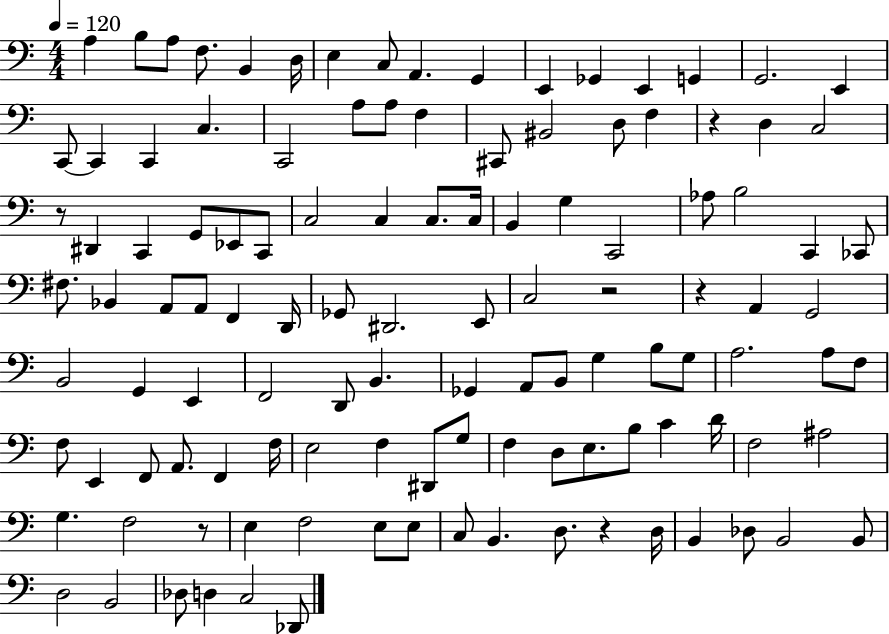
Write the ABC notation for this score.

X:1
T:
M:4/4
L:1/8
Q:1/4=120
K:C clef=bass
A,2 B, A, F,3/2 B,,2 D,/2 | E,2 C, A,,3 G,,2 | E,,2 _G,,2 E,,2 =G,,2 | G,,6 E,,2 |
C,,- C,,2 C,,2 C,3 | C,,4 A, A, F,2 | ^C,, ^B,,4 D, F,2 | z2 D,2 C,4 |
z ^D,,2 C,,2 G,, _E,, C,, | C,4 C,2 C,3/2 C,/2 | B,,2 G,2 C,,4 | _A, B,4 C,,2 _C,, |
^F,3/2 _B,,2 A,, A,, =F,,2 D,,/2 | _G,, ^D,,6 E,, | C,4 z4 | z2 A,,2 G,,4 |
B,,4 G,,2 E,,2 | F,,4 D,, B,,3 | _G,,2 A,, B,, =G,2 B, =G, | A,6 A, F, |
F, E,,2 F,, A,,3/2 F,,2 F,/2 | E,4 F,2 ^D,, G, | F,2 D, E,3/2 B, C2 D/2 | F,4 ^A,4 |
G,3 F,4 z | E,2 F,4 E, E, | C, B,,3 D,3/2 z2 D,/2 | B,,2 _D, B,,4 B,, |
D,4 B,,4 | _D, =D,2 C,4 _D,, |]